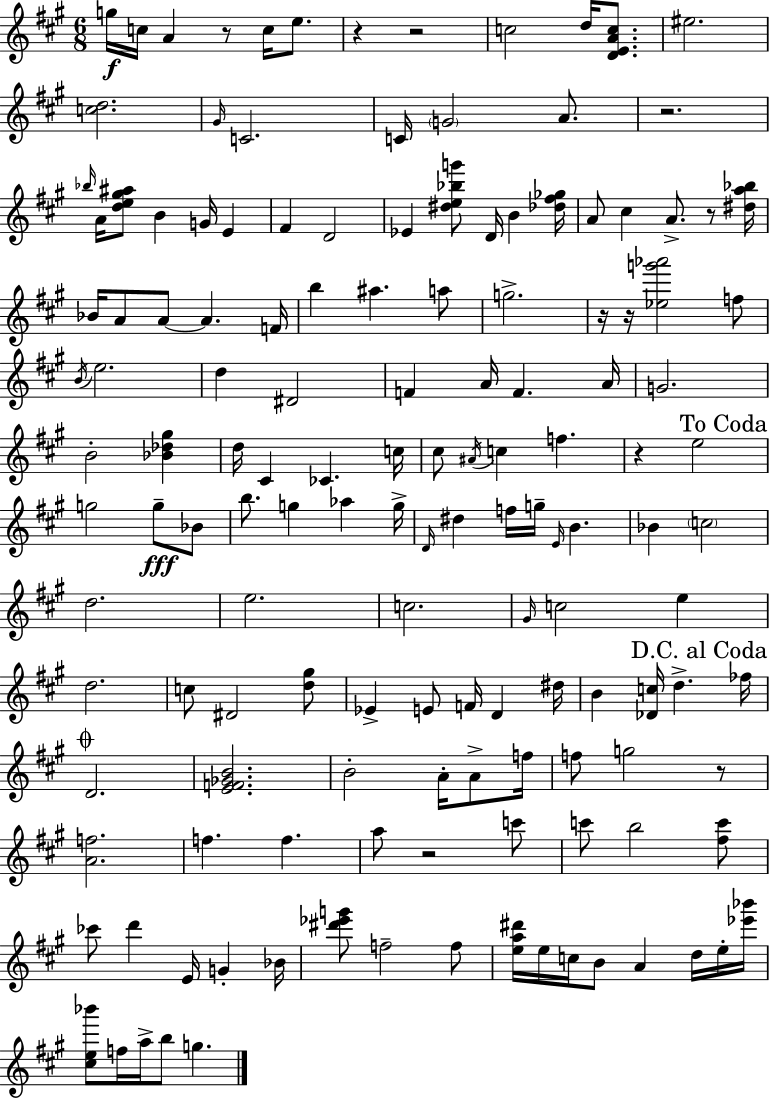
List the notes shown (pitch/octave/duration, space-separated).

G5/s C5/s A4/q R/e C5/s E5/e. R/q R/h C5/h D5/s [D4,E4,A4,C5]/e. E#5/h. [C5,D5]/h. {G#4/s} C4/h. C4/s G4/h A4/e. R/h. {Bb5/s} A4/s [D5,E5,G#5,A#5]/e B4/q G4/s E4/q F#4/q D4/h Eb4/q [D#5,E5,Bb5,G6]/e D4/s B4/q [Db5,F#5,Gb5]/s A4/e C#5/q A4/e. R/e [D#5,A5,Bb5]/s Bb4/s A4/e A4/e A4/q. F4/s B5/q A#5/q. A5/e G5/h. R/s R/s [Eb5,G6,Ab6]/h F5/e {B4/s} E5/h. D5/q D#4/h F4/q A4/s F4/q. A4/s G4/h. B4/h [Bb4,Db5,G#5]/q D5/s C#4/q Cb4/q. C5/s C#5/e {A#4/s} C5/q F5/q. R/q E5/h G5/h G5/e Bb4/e B5/e. G5/q Ab5/q G5/s {D4/s} D#5/q F5/s G5/s {E4/s} B4/q. Bb4/q C5/h D5/h. E5/h. C5/h. {G#4/s} C5/h E5/q D5/h. C5/e D#4/h [D5,G#5]/e Eb4/q E4/e F4/s D4/q D#5/s B4/q [Db4,C5]/s D5/q. Fb5/s D4/h. [E4,F4,Gb4,B4]/h. B4/h A4/s A4/e F5/s F5/e G5/h R/e [A4,F5]/h. F5/q. F5/q. A5/e R/h C6/e C6/e B5/h [F#5,C6]/e Cb6/e D6/q E4/s G4/q Bb4/s [D#6,Eb6,G6]/e F5/h F5/e [E5,A5,D#6]/s E5/s C5/s B4/e A4/q D5/s E5/s [Eb6,Bb6]/s [C#5,E5,Bb6]/e F5/s A5/s B5/e G5/q.